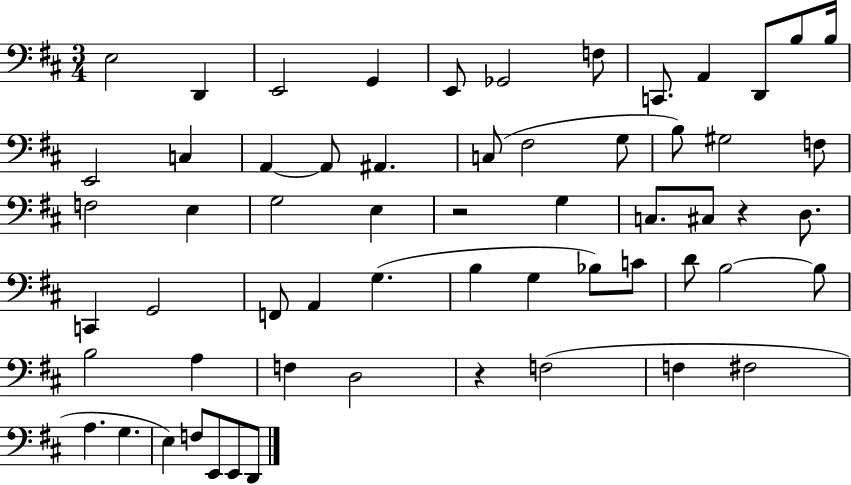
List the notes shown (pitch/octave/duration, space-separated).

E3/h D2/q E2/h G2/q E2/e Gb2/h F3/e C2/e. A2/q D2/e B3/e B3/s E2/h C3/q A2/q A2/e A#2/q. C3/e F#3/h G3/e B3/e G#3/h F3/e F3/h E3/q G3/h E3/q R/h G3/q C3/e. C#3/e R/q D3/e. C2/q G2/h F2/e A2/q G3/q. B3/q G3/q Bb3/e C4/e D4/e B3/h B3/e B3/h A3/q F3/q D3/h R/q F3/h F3/q F#3/h A3/q. G3/q. E3/q F3/e E2/e E2/e D2/e